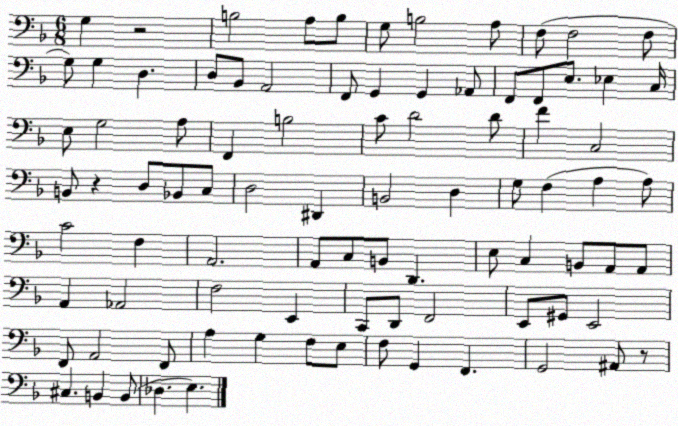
X:1
T:
M:6/8
L:1/8
K:F clef=bass
G,2 z4 | =B,4 A, =B, | G, =B,4 A, | (F, F,4 F, |
G,) G,2 D,3 | D, B,, A,,4 | F,, G,,2 G,,2 _A,, | F,, F,, E,3/2 _E,2 C,/2 |
E, G,4 A, | F,,2 =B,4 | C D4 D | F2 C,4 |
=B,, z2 D, _B,, C, | D,4 ^D,,2 | =B,,4 D,2 | G, (F,2 A,2 A,) |
C4 F,2 | A,,6 | A,, C, =B,, D,,3 | E, C,2 =B,, A,, A,, |
A,,2 _A,,4 | F,4 E,,2 | C,, D,, F,,4 | E,, ^G,, E,,4 |
F,, A,,4 F,, | A,2 G,2 F, E, | F, G,,2 F,,3 | G,,4 ^A,, z |
^C,3 =B,,2 (=B,, | _D,3 E,3) |]